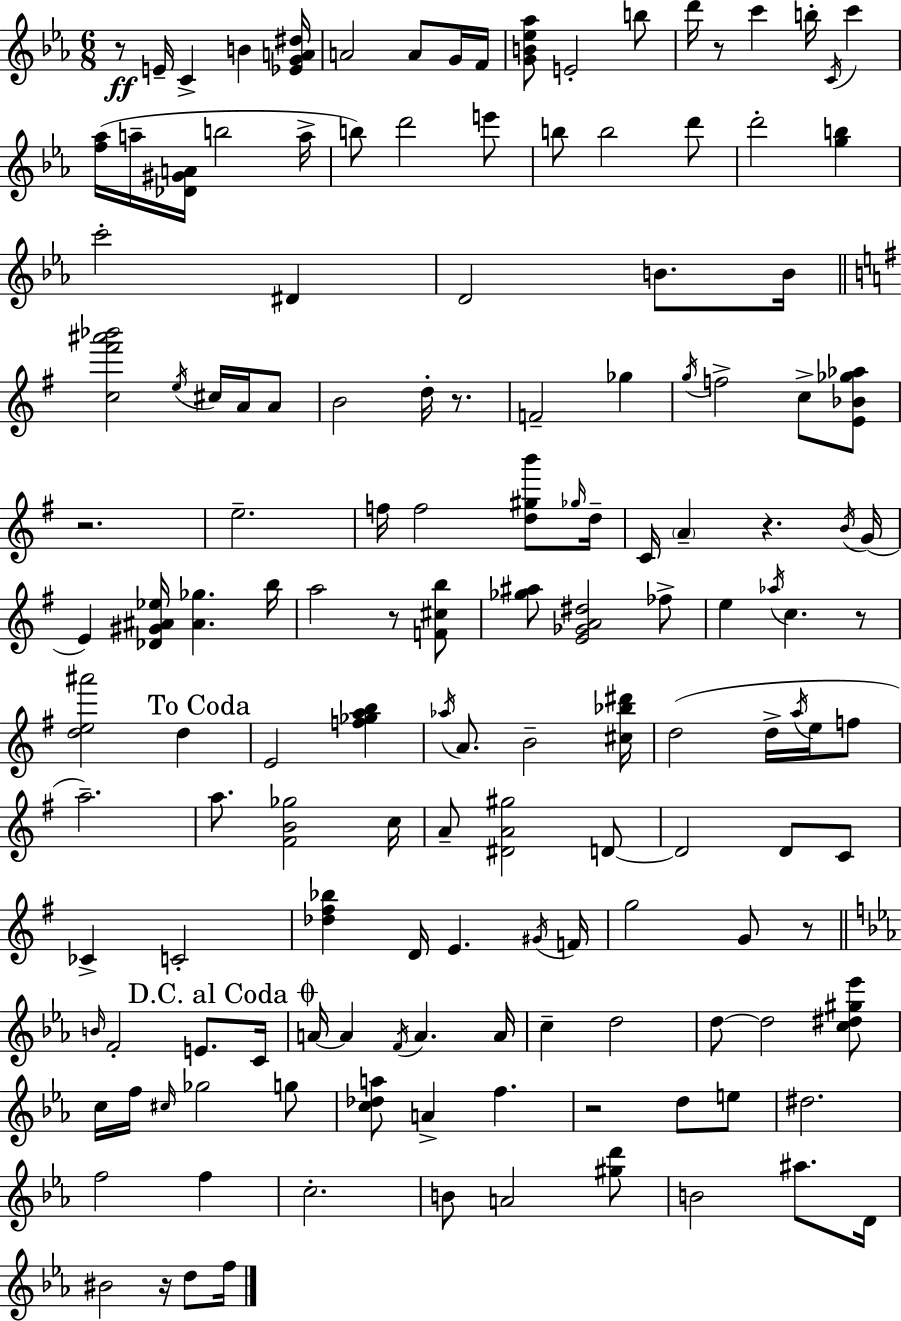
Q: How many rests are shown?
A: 10